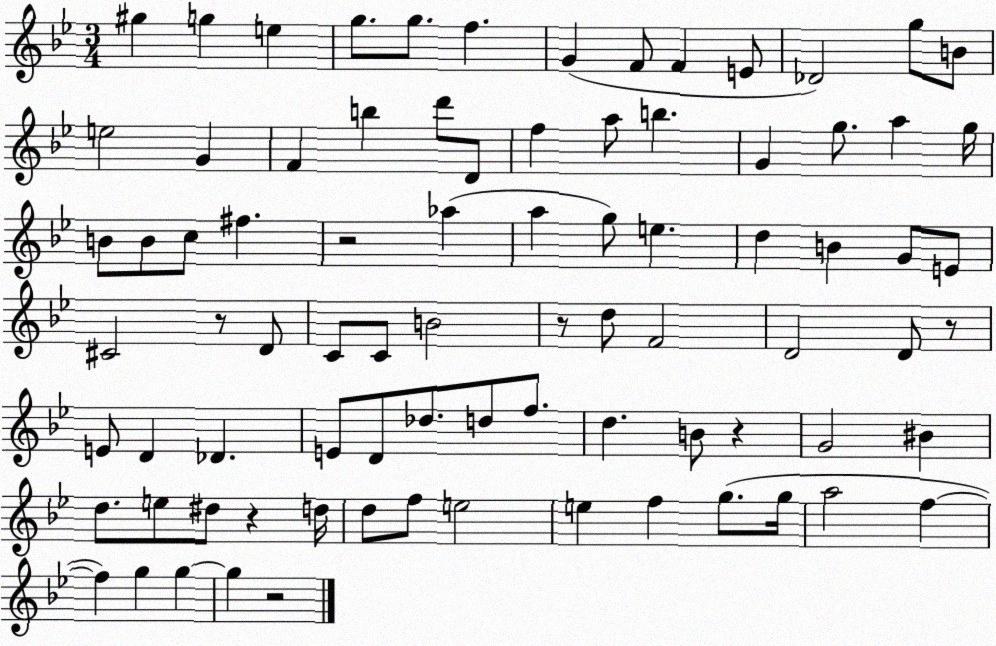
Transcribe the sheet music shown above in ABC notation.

X:1
T:
M:3/4
L:1/8
K:Bb
^g2 =g2 =e2 | g3/2 g3/2 f3 | (G2 F F2 =E | _D4) g =B |
=e4 G2 | F2 =b2 d' D | f2 a =b3 | G2 g3/2 a2 g/2 |
=B =B c ^f3 | z4 (_a2 | a2 g) =e3 | d2 =B2 G =E |
^C4 z D | C C =B4 | z d F4 | D4 D z |
=E D2 _D3 | =E D _d3/2 =d f3/2 | d3 =B z2 | G4 ^B2 |
d3/2 =e ^d z2 =d/2 | d f =e4 | =e2 f2 (g3/2 g/2 | a4 f2- |
f2) g2 g2- | g2 z4 |]